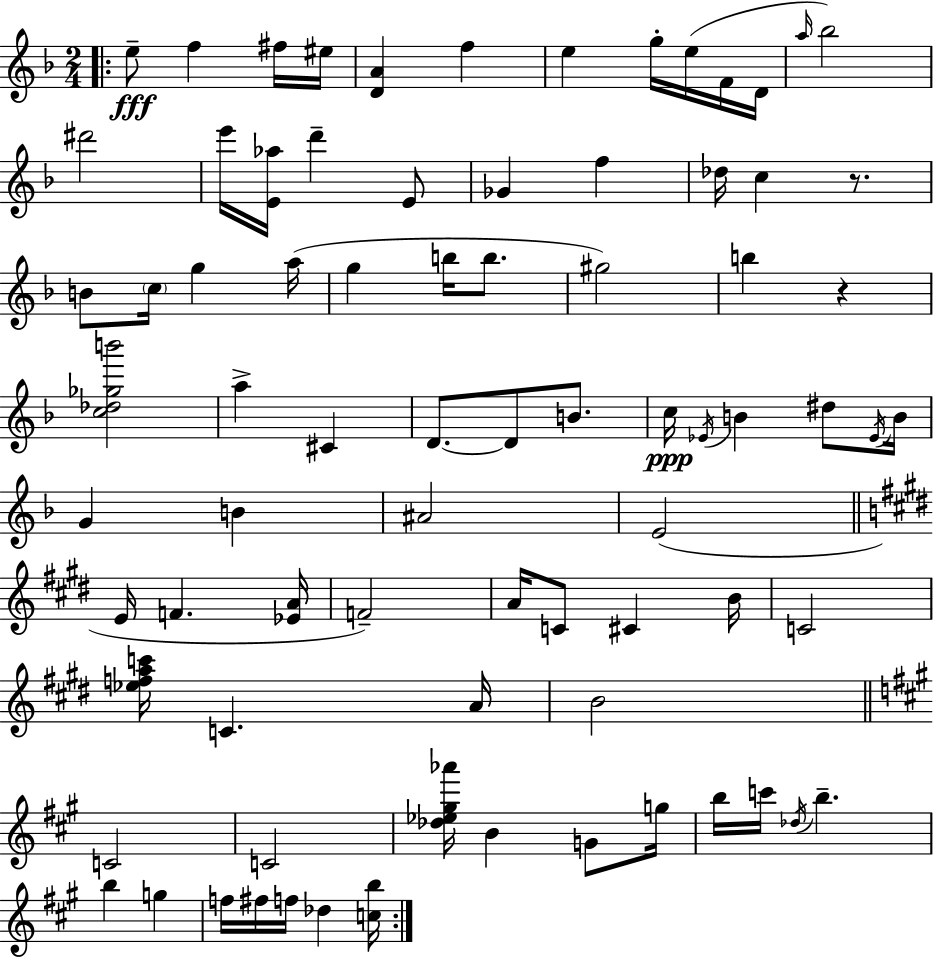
X:1
T:
M:2/4
L:1/8
K:Dm
|: !fff!!tenuto!e f2 ^f/2 ^e/2 | [DA]2 f2 | e2 .g/2 (e/2 F/2 D/2 | {a/2} b4) |
^d'4 | e'/2 [E_a]/2 !tenuto!d'2 E | _G2 f2 | _d/2 c2 z3/2 |
=B c/2 g2 (a/2 | g2 =b/2 =b3/2 | ^g4) | =b2 z2 |
[c_d_g=b']4 | !accent!a2 ^C2 | D3/2- D =B3/2 | !ppp!c/2 {/_E/2} =B2 ^d {/_E/2} =B/2 |
G2 =B2 | ^A4 | (E4 ||
K:E
E/2 =F3 [_EA]/2 | !tenuto!=F4) | A/2 =C ^C2 B/2 | =C4 |
[_e=fa=c']/2 =C3 A/2 | B4 ||
K:A
=C4 | =C4 | [_d_eg_a']/2 B2 =G =g/2 | b/2 =c'/2 {/_d/2} !tenuto!b3 |
b2 =g2 | =f/2 ^f/2 =f/2 _d2 [=cb]/2 :|